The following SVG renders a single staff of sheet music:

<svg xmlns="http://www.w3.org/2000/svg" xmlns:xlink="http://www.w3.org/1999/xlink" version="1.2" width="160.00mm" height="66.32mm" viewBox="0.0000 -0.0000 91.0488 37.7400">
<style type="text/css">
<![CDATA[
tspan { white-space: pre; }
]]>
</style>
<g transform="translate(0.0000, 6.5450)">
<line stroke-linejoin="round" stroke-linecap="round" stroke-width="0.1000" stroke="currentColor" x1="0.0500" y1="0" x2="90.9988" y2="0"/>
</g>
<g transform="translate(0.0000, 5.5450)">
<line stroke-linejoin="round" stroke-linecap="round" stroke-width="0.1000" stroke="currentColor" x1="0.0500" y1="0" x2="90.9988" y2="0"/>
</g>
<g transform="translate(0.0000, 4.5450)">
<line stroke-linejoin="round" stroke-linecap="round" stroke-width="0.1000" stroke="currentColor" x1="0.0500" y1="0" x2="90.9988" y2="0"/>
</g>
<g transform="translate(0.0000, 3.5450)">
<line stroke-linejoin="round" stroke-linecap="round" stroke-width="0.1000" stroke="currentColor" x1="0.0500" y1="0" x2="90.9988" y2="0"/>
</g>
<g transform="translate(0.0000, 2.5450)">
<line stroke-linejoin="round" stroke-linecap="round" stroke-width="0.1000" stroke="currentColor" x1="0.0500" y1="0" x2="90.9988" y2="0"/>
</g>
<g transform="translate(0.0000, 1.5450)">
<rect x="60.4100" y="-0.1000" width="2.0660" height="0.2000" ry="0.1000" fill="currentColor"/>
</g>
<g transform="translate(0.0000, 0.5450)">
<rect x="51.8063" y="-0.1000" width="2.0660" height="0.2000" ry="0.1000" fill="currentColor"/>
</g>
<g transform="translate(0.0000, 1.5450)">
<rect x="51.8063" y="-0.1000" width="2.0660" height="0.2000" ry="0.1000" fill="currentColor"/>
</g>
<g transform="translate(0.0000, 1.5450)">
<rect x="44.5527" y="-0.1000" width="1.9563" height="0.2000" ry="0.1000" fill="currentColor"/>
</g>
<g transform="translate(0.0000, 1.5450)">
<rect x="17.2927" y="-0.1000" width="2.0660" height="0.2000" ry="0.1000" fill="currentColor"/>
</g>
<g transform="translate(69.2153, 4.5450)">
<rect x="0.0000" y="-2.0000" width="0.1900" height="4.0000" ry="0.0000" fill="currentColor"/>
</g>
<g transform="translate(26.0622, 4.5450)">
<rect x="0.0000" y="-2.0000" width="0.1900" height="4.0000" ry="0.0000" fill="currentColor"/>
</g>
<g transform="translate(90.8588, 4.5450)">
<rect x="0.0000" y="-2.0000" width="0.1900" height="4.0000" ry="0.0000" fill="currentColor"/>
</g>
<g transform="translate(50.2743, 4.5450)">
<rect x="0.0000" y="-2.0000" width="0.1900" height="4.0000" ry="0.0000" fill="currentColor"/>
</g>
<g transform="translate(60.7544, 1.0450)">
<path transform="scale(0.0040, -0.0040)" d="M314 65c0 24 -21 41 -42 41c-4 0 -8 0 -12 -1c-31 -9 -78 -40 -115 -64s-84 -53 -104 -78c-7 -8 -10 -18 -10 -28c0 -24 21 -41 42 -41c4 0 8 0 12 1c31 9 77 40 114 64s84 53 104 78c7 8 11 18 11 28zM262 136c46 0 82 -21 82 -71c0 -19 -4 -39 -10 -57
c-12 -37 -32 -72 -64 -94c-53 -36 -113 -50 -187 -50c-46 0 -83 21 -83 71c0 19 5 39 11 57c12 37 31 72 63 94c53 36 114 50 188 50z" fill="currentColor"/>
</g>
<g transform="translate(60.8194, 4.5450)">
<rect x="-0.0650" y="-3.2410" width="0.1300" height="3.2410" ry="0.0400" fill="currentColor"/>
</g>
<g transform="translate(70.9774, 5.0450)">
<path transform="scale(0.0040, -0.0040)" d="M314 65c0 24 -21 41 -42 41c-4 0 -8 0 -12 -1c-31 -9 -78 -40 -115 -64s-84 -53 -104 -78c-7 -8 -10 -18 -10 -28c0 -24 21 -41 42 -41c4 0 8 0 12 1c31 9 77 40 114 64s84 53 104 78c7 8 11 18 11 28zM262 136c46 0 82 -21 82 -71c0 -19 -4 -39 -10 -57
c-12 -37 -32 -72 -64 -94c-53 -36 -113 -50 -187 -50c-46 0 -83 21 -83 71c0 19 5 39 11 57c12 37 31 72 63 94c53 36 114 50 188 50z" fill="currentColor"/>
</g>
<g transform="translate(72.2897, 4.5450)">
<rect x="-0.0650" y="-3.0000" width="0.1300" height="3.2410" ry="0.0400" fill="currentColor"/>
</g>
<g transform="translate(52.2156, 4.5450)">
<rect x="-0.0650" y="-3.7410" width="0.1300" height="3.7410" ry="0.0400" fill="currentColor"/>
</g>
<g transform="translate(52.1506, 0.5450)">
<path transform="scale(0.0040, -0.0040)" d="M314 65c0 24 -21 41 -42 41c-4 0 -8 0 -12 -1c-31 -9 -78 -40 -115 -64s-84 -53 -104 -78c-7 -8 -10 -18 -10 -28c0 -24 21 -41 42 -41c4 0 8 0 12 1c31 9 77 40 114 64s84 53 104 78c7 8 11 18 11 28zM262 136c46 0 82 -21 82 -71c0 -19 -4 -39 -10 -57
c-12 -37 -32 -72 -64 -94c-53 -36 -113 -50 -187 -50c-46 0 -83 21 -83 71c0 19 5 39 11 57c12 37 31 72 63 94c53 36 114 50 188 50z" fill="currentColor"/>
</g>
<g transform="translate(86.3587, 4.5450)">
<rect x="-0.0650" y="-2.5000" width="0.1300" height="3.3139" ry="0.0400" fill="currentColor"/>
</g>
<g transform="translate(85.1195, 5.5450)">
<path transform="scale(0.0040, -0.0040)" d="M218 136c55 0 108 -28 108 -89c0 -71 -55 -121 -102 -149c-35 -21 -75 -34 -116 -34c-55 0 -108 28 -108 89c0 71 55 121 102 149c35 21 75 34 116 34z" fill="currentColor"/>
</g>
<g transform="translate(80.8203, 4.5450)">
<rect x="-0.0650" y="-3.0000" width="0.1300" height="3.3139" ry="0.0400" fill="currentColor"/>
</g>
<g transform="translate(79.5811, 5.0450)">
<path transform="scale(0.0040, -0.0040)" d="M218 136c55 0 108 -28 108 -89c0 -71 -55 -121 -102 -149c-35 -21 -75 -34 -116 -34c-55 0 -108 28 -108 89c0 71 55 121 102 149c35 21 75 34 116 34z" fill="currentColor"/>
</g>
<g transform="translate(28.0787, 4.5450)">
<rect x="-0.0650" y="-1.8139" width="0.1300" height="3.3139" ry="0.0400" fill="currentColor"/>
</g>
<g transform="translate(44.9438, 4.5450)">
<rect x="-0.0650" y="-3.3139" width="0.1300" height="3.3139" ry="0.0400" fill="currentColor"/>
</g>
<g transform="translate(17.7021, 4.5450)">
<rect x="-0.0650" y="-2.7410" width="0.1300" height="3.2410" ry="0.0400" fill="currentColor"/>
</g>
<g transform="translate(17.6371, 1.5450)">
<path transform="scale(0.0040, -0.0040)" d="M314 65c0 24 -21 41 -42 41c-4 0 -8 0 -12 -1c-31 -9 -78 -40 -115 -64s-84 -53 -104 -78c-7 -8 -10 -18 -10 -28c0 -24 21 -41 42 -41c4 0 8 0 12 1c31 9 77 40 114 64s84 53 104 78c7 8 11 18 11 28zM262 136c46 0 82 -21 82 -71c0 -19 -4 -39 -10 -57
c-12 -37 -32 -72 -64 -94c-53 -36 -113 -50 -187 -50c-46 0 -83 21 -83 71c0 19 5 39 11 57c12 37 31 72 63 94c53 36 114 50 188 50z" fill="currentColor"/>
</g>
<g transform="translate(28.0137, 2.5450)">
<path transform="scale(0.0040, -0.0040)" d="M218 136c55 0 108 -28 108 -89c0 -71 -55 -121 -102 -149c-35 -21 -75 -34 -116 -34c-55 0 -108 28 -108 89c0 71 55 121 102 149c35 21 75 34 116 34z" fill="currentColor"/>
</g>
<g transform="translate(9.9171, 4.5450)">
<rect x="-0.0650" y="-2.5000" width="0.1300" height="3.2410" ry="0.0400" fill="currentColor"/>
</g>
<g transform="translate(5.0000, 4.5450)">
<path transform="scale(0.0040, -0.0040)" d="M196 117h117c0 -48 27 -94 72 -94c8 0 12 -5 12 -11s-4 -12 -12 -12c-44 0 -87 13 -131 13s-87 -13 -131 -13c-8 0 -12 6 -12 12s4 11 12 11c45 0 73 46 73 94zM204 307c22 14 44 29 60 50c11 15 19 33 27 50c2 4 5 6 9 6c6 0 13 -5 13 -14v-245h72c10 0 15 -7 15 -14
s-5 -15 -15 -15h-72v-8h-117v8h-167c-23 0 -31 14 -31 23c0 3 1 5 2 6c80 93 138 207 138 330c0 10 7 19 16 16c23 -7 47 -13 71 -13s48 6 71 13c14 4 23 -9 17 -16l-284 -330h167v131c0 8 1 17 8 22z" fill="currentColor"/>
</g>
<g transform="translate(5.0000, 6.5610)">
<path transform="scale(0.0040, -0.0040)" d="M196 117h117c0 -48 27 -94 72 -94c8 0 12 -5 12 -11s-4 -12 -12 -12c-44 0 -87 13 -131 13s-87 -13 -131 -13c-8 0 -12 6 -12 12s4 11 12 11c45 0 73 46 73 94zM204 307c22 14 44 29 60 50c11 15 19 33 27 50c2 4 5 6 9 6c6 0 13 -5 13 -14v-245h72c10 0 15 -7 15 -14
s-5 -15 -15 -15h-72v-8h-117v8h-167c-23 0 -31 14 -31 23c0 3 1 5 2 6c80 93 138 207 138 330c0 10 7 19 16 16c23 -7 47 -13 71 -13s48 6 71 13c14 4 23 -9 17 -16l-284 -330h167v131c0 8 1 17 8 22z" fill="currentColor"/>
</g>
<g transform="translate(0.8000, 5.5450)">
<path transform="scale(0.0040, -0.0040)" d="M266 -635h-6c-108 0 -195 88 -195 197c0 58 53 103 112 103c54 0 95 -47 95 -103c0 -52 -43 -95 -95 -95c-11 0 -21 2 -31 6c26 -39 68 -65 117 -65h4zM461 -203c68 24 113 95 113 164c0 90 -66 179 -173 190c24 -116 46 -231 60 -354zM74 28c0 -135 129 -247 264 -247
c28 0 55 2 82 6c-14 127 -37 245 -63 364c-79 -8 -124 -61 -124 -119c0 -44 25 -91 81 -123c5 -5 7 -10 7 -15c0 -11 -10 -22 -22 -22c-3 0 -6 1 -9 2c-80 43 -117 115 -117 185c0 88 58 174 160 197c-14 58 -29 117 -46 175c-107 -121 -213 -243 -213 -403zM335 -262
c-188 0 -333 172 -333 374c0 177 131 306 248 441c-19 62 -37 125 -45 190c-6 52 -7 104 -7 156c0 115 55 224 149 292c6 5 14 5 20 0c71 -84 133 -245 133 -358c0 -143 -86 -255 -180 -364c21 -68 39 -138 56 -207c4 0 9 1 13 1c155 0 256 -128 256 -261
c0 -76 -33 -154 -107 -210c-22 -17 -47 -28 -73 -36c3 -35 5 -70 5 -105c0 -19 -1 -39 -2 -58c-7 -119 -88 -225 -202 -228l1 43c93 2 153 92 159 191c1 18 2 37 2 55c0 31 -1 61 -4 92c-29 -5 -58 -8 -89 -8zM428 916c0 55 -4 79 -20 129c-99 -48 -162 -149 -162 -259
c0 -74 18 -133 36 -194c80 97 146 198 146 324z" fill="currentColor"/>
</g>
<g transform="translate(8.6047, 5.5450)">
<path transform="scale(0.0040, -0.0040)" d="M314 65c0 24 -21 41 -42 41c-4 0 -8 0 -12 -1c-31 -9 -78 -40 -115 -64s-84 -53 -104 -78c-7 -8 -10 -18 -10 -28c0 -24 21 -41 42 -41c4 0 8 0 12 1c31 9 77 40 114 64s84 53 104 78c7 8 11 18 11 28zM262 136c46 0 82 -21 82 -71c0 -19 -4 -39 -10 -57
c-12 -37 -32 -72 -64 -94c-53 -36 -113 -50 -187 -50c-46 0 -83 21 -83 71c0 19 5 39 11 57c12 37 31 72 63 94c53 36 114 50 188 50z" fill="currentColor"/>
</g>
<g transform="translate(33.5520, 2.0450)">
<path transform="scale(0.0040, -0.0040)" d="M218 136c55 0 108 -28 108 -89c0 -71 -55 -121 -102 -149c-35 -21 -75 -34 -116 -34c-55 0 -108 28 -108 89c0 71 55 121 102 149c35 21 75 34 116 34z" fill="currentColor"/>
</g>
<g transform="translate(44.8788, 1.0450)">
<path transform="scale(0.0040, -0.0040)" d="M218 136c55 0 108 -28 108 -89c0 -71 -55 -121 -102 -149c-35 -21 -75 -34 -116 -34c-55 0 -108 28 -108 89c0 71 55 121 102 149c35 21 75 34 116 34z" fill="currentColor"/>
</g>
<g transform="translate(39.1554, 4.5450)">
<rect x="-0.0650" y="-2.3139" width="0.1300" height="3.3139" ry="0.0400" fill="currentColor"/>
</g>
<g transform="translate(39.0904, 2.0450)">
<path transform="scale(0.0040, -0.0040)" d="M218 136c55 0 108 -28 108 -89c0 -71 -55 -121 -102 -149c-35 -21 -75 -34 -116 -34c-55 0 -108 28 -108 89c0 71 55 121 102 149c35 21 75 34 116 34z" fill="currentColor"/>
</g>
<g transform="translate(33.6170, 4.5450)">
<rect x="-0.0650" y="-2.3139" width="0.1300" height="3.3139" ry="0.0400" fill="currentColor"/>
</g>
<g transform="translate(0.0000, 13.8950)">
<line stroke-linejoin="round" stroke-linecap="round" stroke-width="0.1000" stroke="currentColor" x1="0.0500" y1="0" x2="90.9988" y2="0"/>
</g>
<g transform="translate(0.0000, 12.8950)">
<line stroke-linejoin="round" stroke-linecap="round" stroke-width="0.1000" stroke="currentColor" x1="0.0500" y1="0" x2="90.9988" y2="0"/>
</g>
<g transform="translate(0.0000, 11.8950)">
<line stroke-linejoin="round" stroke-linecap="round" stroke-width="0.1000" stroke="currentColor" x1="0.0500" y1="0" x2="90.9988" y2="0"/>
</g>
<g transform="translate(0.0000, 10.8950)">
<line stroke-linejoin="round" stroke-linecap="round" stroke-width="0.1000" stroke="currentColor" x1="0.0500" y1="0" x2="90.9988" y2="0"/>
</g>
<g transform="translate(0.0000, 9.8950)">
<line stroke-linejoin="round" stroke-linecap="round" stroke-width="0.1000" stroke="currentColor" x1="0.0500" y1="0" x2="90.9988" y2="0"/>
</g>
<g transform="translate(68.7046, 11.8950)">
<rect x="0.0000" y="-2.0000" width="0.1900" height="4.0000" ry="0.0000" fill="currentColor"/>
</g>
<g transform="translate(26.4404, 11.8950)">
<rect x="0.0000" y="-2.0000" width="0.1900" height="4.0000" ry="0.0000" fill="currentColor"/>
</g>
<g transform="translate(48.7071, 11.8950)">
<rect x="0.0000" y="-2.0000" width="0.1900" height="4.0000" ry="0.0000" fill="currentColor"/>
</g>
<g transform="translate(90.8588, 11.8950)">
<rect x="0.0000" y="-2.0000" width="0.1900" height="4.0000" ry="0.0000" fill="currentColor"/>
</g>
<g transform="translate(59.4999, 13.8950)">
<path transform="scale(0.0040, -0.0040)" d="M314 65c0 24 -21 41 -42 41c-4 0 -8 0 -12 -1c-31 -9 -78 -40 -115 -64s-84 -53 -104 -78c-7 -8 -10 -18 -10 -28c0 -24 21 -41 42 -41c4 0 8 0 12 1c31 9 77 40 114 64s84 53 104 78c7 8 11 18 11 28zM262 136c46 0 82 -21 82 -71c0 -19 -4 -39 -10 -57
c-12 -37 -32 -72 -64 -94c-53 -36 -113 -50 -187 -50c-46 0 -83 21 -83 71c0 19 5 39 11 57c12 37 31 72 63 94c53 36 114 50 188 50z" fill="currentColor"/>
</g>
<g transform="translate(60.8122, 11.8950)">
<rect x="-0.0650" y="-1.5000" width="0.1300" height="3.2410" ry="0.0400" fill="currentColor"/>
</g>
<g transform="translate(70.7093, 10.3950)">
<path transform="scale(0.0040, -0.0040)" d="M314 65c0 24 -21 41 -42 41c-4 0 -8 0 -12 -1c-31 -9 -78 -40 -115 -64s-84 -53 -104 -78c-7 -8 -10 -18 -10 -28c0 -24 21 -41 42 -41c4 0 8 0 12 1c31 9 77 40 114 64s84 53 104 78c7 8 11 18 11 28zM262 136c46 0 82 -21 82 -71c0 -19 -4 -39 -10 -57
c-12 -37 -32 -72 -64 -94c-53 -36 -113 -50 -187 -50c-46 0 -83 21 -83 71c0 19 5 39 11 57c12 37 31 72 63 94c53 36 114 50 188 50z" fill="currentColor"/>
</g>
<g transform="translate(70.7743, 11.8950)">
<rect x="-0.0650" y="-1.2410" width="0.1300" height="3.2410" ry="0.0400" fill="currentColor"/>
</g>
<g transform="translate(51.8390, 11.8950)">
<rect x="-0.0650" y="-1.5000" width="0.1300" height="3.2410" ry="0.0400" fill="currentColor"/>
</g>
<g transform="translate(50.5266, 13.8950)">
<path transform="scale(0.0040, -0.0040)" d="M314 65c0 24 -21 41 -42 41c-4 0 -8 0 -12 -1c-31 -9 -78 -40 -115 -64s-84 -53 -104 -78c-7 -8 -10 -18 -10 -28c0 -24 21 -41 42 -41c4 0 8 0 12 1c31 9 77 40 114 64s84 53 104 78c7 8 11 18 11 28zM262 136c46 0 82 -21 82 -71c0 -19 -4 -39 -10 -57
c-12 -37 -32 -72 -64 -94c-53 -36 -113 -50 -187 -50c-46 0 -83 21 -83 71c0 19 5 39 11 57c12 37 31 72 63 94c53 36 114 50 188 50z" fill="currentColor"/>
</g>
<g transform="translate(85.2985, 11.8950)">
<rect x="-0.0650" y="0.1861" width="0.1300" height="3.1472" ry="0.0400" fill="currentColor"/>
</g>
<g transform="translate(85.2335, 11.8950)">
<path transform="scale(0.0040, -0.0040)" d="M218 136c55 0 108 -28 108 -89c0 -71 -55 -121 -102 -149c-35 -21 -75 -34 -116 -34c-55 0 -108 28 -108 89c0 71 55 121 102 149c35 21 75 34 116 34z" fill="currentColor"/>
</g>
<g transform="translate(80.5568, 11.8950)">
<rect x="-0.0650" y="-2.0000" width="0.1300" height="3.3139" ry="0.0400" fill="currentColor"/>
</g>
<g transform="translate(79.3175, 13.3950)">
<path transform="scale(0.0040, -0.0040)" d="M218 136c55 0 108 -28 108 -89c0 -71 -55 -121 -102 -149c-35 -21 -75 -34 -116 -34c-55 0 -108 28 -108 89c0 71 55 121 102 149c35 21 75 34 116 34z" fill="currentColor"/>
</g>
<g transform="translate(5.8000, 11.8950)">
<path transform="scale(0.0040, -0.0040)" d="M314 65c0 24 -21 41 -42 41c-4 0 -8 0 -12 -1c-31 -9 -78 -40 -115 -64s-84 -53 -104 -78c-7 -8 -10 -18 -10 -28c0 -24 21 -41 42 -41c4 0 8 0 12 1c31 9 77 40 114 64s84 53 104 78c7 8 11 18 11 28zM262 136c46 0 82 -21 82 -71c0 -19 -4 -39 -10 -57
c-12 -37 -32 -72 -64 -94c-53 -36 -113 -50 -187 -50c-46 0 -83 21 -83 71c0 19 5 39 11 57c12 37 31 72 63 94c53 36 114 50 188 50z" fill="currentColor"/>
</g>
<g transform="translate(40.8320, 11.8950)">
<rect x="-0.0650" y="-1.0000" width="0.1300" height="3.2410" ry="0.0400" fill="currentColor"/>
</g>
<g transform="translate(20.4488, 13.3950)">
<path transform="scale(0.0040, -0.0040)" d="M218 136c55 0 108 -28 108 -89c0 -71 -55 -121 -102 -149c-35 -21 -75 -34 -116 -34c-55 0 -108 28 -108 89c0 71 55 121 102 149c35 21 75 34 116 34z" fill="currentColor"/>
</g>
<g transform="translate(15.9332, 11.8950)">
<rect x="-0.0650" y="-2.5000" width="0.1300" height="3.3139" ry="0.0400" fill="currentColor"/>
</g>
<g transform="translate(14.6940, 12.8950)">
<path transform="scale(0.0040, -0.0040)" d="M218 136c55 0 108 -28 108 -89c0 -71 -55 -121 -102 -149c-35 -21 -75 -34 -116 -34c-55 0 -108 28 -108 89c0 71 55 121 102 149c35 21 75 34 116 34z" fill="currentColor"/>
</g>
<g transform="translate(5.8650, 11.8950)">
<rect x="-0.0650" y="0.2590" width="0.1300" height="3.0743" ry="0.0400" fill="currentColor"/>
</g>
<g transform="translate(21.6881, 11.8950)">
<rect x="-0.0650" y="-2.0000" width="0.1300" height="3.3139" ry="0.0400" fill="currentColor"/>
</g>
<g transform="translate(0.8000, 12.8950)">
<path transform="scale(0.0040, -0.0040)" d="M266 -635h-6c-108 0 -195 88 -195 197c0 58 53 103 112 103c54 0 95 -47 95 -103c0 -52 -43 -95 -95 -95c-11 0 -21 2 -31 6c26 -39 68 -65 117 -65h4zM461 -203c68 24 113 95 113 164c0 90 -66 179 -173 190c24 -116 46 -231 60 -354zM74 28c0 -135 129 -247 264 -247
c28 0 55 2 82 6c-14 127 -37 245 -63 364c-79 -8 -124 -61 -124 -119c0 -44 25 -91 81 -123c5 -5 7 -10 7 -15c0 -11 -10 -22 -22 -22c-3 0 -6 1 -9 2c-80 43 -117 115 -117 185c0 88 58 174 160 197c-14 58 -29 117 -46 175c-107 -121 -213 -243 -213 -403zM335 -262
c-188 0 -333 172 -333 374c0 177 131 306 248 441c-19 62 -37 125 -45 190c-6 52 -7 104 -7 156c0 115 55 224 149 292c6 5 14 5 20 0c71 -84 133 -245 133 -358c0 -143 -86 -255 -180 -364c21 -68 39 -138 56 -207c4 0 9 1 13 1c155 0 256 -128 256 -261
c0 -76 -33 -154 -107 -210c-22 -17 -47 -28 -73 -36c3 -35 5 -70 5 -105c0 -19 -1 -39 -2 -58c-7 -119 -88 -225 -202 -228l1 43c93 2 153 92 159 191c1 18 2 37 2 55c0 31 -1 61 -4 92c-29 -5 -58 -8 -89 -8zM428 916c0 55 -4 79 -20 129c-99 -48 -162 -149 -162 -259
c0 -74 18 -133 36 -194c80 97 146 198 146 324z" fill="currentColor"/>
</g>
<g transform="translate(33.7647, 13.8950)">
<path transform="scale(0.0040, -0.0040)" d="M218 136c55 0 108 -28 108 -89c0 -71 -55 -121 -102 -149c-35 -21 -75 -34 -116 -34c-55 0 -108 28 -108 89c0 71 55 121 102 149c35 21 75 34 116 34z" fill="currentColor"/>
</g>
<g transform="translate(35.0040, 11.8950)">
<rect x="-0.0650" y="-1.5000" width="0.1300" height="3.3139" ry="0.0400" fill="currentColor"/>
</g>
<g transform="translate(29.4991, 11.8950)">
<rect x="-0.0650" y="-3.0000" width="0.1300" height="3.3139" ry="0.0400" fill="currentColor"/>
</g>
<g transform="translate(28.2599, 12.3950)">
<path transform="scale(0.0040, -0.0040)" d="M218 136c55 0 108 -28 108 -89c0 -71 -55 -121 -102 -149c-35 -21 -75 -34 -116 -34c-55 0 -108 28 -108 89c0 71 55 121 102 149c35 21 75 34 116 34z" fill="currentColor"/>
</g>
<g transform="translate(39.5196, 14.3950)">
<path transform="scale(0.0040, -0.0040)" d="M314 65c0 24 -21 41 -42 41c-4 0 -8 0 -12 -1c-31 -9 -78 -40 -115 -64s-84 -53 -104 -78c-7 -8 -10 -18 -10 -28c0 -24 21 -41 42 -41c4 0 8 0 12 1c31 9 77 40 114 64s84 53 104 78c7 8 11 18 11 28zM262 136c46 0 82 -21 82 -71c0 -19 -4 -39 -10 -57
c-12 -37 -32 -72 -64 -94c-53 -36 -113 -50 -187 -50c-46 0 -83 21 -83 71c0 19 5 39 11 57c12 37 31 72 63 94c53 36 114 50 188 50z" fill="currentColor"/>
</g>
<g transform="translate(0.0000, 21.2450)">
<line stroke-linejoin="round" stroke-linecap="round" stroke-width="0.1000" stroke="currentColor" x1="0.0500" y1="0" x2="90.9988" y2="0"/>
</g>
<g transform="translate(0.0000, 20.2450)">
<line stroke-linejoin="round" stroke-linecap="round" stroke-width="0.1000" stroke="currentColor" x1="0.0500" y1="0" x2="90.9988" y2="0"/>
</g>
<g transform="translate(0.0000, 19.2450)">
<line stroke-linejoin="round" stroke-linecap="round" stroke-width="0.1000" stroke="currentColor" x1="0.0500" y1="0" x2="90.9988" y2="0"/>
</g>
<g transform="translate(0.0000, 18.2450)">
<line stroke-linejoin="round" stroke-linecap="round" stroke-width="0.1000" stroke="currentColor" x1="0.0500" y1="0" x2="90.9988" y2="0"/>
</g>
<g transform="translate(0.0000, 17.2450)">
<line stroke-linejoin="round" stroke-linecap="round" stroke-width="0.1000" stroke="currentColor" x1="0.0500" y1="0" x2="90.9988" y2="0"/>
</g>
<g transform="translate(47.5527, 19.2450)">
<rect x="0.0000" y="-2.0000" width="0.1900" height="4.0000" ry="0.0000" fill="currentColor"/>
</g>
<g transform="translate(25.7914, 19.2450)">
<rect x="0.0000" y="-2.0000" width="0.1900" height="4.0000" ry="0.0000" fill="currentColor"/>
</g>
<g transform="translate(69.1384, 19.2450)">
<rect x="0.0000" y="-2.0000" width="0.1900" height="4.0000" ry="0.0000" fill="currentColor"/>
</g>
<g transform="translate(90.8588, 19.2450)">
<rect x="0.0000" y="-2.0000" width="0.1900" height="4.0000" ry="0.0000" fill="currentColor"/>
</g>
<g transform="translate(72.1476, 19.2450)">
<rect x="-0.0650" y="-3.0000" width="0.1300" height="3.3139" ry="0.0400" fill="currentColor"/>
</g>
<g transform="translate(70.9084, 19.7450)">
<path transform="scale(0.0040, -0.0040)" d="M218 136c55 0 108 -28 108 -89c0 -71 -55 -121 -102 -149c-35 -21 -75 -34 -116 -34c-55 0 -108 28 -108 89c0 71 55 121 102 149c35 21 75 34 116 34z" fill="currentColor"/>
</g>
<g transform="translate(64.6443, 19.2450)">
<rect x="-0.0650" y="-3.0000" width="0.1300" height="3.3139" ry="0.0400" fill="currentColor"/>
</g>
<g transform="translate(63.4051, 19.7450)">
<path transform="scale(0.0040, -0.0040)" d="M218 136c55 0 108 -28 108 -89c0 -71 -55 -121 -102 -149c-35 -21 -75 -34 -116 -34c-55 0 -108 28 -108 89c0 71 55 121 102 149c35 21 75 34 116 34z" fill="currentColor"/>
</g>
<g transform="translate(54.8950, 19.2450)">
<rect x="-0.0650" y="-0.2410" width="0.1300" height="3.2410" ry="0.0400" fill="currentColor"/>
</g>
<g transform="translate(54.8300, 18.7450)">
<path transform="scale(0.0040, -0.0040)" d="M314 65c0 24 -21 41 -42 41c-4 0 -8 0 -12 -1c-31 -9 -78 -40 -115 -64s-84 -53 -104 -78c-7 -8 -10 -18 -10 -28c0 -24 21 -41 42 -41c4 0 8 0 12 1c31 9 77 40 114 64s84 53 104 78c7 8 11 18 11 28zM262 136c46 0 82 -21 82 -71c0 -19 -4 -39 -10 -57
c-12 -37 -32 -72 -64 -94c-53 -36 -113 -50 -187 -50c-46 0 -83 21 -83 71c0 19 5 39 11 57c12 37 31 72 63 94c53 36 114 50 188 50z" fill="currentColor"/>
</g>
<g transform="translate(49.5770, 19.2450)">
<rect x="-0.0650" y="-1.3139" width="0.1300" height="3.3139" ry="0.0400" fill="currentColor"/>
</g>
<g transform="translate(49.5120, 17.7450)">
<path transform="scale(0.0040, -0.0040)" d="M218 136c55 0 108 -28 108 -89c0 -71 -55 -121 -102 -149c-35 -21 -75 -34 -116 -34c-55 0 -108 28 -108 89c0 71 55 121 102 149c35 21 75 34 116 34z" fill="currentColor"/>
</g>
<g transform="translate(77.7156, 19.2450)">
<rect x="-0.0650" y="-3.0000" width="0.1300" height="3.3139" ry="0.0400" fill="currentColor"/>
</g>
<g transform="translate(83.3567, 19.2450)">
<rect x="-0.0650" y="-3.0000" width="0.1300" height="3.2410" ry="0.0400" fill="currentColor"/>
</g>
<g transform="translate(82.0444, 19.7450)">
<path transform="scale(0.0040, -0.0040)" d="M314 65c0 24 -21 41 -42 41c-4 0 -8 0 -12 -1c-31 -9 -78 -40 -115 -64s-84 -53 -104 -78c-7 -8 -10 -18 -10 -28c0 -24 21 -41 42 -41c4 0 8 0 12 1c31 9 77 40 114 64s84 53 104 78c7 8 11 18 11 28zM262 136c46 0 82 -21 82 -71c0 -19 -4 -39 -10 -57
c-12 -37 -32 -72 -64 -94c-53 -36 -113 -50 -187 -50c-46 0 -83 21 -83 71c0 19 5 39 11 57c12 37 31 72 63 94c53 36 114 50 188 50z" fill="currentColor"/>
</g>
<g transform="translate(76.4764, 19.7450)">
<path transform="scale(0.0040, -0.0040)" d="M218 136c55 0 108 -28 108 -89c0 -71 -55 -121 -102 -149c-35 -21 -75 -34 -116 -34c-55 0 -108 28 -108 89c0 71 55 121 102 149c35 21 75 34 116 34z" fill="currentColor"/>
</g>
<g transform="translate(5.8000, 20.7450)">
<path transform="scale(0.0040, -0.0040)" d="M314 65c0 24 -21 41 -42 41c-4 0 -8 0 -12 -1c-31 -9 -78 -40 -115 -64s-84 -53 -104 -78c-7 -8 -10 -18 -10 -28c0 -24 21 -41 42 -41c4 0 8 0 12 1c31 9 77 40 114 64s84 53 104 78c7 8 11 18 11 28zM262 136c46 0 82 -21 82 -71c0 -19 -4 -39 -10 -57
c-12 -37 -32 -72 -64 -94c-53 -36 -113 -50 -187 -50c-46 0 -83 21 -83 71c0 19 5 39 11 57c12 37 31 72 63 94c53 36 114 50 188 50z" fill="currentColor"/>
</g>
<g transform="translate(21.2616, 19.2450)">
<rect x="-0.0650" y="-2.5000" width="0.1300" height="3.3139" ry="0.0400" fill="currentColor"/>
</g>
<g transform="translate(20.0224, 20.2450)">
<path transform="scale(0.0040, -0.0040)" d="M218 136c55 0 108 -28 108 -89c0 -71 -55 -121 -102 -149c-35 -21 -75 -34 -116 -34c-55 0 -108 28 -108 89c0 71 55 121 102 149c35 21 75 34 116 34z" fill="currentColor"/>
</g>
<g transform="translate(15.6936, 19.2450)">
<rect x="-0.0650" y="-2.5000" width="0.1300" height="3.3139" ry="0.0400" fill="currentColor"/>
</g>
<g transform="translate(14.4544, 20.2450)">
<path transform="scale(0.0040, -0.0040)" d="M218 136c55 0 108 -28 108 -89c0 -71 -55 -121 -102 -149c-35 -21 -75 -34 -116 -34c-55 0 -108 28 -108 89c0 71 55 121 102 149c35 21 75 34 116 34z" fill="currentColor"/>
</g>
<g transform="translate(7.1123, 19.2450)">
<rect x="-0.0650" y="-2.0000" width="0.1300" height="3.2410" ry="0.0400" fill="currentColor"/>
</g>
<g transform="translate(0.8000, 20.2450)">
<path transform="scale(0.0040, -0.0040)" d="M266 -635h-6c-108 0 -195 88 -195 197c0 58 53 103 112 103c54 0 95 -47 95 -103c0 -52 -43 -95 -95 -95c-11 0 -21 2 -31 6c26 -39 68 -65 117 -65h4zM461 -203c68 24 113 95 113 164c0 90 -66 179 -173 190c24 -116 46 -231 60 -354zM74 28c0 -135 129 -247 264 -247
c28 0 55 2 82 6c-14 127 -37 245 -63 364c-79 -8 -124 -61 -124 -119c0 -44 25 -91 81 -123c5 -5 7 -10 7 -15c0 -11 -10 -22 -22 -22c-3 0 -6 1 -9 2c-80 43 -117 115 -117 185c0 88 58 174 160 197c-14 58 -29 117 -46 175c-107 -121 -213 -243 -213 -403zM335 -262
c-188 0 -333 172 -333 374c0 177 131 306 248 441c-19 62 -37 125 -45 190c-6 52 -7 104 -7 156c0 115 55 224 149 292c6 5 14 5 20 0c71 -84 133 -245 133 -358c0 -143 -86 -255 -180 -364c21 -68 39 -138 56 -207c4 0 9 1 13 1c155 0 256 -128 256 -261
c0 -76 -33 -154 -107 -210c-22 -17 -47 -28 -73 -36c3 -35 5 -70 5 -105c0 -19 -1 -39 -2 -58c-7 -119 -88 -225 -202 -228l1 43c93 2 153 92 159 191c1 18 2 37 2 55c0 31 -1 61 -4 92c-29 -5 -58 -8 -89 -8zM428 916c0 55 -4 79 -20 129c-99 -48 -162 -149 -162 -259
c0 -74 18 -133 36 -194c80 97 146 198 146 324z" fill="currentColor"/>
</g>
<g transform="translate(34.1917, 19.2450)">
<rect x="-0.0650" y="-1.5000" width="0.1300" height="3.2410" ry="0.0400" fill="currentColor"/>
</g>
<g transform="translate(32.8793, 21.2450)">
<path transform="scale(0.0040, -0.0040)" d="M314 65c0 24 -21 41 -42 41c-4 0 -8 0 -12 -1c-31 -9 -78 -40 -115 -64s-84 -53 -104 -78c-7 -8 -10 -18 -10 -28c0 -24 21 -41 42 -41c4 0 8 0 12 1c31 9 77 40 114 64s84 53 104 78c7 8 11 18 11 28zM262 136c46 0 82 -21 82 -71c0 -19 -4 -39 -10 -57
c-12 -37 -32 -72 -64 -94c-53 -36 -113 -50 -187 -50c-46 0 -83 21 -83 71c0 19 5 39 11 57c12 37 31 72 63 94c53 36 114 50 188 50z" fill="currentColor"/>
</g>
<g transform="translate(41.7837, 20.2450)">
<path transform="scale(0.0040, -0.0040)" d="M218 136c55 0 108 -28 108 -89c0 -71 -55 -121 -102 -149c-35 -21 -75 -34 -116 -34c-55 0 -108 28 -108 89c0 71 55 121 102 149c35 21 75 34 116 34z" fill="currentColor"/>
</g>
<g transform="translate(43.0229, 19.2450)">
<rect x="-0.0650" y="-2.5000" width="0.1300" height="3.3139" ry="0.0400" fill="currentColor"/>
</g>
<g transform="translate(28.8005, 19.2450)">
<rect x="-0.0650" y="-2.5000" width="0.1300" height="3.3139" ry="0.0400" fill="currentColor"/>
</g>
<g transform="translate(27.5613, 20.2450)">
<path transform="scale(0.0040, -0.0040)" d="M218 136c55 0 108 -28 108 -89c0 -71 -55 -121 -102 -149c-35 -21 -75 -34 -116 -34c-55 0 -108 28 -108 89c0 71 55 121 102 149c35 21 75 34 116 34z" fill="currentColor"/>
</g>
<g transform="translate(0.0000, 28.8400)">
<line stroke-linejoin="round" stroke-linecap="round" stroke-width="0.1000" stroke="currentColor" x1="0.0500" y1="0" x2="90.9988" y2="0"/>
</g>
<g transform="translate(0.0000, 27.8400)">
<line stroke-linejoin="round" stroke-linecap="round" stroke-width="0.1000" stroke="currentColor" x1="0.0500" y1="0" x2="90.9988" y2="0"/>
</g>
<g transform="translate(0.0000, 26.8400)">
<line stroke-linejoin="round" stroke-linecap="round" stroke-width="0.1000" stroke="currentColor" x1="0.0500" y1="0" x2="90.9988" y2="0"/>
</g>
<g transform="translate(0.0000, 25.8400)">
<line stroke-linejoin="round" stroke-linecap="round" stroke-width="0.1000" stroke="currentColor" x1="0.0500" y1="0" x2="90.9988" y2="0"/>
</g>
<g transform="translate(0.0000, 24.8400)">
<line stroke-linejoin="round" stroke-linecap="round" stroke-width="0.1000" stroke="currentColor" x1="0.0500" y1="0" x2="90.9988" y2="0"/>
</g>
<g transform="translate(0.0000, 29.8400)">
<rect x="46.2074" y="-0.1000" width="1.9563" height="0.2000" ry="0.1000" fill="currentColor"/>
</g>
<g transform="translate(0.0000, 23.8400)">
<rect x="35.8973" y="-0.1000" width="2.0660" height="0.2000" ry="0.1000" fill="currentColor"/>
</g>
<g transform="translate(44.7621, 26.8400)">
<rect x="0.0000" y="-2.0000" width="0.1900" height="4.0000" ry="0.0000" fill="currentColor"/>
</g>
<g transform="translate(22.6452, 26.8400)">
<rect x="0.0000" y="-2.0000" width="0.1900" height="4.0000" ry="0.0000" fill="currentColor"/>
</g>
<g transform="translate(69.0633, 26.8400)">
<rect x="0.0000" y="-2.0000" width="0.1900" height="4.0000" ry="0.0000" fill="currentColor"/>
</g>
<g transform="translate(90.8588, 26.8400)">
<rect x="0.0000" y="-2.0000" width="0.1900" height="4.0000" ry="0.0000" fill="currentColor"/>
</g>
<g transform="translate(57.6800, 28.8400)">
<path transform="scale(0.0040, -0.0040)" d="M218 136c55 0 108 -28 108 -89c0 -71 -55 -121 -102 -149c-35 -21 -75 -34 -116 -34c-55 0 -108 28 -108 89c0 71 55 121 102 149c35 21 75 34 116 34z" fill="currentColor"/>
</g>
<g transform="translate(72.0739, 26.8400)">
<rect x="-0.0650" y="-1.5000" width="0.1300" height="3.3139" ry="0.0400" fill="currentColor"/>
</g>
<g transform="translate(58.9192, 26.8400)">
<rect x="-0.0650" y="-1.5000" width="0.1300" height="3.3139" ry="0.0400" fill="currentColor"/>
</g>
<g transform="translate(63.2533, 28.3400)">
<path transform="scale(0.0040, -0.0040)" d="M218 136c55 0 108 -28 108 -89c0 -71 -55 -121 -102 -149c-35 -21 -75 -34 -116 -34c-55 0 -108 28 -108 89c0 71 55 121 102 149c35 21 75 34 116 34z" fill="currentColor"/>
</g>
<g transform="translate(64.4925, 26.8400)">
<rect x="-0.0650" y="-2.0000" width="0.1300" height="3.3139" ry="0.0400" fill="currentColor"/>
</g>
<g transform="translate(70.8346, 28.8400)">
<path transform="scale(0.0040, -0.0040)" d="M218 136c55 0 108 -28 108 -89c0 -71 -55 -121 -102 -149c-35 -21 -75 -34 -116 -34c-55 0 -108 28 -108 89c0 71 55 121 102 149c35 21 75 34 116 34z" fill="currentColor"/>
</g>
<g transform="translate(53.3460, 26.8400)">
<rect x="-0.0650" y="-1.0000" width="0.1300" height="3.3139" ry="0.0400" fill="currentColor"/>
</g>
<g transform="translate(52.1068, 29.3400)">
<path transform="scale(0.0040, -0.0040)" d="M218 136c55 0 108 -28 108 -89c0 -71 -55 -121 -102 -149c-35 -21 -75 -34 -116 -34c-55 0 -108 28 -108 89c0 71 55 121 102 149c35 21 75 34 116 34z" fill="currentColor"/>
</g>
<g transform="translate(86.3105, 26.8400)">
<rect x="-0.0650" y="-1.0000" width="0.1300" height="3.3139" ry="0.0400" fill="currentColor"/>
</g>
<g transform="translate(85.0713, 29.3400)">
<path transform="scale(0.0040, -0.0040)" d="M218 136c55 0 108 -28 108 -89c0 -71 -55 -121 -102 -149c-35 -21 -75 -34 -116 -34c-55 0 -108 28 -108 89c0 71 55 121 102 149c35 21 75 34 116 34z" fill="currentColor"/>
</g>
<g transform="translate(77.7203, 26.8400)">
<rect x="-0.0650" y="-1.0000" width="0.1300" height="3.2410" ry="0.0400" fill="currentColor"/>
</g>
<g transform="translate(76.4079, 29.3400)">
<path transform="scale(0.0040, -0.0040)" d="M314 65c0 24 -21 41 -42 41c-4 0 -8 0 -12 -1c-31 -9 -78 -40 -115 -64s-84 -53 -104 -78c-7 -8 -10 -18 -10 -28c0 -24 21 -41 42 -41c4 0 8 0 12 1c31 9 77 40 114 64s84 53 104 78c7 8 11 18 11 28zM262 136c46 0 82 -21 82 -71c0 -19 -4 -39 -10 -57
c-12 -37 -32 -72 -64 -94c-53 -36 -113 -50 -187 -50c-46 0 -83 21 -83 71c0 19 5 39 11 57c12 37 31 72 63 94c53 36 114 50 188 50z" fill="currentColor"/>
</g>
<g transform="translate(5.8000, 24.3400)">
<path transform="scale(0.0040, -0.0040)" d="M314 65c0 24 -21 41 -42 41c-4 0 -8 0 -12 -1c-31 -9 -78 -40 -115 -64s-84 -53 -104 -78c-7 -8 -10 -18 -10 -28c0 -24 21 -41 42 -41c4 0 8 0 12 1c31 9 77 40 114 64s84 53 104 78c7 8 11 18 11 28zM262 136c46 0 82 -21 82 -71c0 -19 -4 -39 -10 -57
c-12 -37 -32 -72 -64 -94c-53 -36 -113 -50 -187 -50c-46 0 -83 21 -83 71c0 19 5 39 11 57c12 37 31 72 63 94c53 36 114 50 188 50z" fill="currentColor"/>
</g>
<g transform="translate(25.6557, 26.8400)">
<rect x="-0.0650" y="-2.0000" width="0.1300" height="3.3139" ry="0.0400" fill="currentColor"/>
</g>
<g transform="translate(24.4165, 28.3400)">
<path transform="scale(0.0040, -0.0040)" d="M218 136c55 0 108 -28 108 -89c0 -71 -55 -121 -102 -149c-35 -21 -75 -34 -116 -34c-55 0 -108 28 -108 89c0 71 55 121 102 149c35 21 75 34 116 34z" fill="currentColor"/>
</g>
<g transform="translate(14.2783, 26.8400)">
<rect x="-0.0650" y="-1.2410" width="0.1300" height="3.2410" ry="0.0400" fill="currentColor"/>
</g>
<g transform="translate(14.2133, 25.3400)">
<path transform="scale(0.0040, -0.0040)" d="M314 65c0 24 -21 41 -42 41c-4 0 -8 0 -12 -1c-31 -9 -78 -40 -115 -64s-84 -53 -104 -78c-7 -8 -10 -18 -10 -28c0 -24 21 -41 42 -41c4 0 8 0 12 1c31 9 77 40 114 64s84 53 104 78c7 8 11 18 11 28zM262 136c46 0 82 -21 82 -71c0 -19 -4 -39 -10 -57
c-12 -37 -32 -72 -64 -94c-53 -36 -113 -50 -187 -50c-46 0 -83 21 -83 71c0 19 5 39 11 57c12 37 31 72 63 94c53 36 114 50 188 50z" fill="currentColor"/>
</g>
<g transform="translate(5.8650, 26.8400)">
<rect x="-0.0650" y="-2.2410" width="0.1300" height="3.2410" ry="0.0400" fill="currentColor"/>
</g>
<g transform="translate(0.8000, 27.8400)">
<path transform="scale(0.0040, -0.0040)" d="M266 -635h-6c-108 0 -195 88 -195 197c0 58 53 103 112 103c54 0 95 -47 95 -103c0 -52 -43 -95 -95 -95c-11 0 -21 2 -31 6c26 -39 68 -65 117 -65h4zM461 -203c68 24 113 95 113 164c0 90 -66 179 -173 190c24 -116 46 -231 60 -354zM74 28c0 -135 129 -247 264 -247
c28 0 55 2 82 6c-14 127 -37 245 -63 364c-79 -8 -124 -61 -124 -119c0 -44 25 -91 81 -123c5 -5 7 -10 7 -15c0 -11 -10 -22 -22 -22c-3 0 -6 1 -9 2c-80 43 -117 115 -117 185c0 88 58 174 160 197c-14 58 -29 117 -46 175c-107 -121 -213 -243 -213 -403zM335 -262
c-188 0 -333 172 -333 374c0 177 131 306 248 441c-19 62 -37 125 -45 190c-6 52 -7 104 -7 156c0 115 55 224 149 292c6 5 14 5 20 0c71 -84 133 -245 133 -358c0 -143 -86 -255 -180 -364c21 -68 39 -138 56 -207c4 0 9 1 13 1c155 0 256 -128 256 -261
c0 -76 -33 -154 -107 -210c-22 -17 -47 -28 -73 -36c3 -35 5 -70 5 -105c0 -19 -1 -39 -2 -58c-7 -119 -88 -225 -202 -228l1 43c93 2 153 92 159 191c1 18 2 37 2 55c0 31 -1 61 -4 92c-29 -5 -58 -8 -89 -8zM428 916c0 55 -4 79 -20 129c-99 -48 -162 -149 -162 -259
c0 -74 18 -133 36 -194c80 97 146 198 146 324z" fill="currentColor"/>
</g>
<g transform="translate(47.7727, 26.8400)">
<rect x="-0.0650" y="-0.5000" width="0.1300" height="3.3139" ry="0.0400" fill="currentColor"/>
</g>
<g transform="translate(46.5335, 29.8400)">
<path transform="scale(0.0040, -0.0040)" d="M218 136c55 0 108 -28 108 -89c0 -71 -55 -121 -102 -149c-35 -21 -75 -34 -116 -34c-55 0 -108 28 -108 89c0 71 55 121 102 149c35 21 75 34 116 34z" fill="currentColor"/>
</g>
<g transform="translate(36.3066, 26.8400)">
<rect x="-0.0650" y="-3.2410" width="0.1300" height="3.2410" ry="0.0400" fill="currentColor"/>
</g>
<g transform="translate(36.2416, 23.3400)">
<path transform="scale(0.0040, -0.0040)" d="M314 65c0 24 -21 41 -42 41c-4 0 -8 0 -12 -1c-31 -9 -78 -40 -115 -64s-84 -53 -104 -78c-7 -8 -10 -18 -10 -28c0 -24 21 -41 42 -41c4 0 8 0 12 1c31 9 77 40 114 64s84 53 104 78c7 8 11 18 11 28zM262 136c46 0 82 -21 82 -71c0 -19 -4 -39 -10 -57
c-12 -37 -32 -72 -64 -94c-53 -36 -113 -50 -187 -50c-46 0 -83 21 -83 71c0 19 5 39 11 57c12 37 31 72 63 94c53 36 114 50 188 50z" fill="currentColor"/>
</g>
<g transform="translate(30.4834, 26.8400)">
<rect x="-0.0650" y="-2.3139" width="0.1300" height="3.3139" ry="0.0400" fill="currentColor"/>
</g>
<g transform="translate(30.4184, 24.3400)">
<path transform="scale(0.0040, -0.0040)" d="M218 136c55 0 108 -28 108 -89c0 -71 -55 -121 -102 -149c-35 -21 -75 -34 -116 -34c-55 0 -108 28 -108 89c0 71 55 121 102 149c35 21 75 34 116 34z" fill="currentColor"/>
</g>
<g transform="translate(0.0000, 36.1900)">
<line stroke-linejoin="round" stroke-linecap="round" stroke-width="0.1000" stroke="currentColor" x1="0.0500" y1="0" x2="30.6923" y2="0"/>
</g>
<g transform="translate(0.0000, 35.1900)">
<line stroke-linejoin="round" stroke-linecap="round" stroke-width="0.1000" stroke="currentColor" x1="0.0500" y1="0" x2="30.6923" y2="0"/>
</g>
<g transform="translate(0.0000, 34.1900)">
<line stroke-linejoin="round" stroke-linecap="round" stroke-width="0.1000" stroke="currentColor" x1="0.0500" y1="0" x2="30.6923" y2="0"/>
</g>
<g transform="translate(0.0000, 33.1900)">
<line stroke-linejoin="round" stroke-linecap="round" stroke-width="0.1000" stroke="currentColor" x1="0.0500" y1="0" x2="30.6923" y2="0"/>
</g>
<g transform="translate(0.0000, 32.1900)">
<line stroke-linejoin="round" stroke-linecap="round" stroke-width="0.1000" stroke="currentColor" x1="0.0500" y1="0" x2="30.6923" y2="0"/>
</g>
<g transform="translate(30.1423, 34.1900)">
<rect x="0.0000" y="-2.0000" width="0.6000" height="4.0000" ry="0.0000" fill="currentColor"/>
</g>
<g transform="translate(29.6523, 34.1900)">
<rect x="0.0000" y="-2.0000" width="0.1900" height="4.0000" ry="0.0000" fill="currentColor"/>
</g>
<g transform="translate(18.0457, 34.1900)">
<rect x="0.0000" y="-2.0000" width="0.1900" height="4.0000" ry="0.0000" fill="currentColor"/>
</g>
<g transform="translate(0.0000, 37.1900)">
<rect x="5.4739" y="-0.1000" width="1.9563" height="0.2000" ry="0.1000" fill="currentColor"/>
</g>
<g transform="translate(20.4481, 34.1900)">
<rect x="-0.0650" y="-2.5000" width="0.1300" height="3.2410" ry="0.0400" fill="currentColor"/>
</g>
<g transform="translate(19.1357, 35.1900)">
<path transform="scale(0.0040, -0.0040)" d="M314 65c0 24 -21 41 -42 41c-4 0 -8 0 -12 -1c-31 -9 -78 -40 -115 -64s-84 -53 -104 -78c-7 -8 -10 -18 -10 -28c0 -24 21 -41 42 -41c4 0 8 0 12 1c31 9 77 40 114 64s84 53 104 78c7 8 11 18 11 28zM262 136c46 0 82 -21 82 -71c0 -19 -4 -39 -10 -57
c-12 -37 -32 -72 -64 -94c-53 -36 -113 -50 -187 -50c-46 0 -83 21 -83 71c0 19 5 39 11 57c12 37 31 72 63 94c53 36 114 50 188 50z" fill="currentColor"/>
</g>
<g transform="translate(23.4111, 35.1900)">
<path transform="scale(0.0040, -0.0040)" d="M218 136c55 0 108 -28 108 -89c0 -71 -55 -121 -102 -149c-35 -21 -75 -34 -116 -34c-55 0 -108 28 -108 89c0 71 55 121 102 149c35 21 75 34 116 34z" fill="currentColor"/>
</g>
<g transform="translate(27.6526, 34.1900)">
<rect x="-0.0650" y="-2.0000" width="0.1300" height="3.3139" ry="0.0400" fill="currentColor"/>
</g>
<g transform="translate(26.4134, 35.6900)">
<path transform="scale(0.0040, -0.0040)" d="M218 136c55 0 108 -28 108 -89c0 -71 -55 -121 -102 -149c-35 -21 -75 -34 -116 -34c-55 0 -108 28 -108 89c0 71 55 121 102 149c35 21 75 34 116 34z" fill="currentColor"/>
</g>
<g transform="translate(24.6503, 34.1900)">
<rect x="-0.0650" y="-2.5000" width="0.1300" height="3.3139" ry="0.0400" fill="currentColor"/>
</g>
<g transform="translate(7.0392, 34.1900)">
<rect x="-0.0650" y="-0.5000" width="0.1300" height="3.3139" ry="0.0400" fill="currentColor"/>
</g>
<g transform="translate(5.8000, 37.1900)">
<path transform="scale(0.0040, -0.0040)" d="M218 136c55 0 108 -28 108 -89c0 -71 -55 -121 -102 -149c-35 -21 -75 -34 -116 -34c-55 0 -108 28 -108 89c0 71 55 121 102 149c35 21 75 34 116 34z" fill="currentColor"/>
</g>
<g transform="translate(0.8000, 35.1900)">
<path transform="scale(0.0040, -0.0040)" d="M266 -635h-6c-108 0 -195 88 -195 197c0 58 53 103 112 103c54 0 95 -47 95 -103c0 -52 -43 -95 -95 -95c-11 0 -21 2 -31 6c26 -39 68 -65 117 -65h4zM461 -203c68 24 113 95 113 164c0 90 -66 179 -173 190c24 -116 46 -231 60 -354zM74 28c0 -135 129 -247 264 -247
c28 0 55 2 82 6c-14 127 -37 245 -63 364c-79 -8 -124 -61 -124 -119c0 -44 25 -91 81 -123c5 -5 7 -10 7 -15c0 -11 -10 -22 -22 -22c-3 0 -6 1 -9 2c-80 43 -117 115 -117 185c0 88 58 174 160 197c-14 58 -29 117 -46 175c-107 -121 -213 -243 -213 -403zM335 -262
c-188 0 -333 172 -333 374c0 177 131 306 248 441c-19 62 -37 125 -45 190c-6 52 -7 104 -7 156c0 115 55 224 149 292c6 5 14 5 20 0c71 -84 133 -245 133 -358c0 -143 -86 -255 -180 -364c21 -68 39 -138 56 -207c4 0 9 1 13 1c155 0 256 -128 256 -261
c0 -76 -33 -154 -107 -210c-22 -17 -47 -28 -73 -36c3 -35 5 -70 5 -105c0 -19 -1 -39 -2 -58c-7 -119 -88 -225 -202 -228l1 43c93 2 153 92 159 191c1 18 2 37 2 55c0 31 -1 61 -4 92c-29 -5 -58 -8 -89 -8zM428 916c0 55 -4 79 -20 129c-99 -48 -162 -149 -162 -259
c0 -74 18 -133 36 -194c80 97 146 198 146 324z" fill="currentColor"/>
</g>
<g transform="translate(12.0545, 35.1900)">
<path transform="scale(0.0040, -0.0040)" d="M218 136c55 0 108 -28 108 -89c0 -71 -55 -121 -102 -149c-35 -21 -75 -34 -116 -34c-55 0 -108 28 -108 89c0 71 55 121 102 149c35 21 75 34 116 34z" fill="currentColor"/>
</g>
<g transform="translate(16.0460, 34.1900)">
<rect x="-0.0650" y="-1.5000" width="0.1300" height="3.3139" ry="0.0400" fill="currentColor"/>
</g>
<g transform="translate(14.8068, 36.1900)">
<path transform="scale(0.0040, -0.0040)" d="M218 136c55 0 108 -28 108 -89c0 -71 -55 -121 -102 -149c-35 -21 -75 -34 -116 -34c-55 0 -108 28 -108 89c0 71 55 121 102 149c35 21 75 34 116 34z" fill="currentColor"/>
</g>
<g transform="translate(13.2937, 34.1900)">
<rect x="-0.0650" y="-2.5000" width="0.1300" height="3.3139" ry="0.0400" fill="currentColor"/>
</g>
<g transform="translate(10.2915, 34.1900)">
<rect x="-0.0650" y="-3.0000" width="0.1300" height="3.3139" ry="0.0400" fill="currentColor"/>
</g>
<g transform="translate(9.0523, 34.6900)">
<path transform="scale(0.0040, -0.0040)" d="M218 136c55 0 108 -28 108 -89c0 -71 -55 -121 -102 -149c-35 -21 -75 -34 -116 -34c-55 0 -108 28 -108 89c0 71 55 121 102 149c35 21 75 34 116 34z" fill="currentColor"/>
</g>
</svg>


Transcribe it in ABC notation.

X:1
T:
M:4/4
L:1/8
K:C
G4 a4 | f2 g2 g2 b2 | c'4 b4 | A4 A2 G2 |
B4 G2 F2 | A2 E2 D4 | E4 E4 | e4 F2 B2 |
F4 G2 G2 | G2 E4 G2 | e2 c4 A2 | A2 A2 A4 |
g4 e4 | F2 g2 b4 | C2 D2 E2 F2 | E2 D4 D2 |
C2 A2 G2 E2 | G4 G2 F2 |]